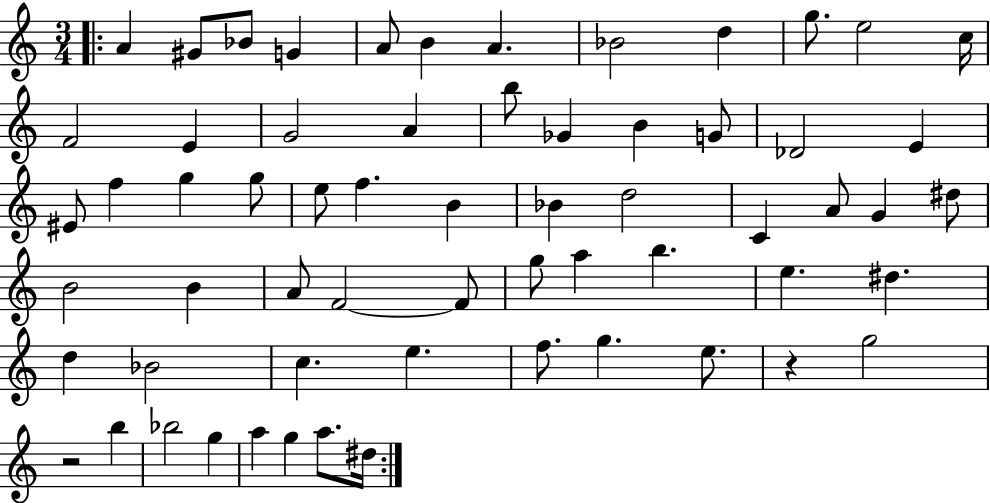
{
  \clef treble
  \numericTimeSignature
  \time 3/4
  \key c \major
  \repeat volta 2 { \bar ".|:" a'4 gis'8 bes'8 g'4 | a'8 b'4 a'4. | bes'2 d''4 | g''8. e''2 c''16 | \break f'2 e'4 | g'2 a'4 | b''8 ges'4 b'4 g'8 | des'2 e'4 | \break eis'8 f''4 g''4 g''8 | e''8 f''4. b'4 | bes'4 d''2 | c'4 a'8 g'4 dis''8 | \break b'2 b'4 | a'8 f'2~ f'8 | g''8 a''4 b''4. | e''4. dis''4. | \break d''4 bes'2 | c''4. e''4. | f''8. g''4. e''8. | r4 g''2 | \break r2 b''4 | bes''2 g''4 | a''4 g''4 a''8. dis''16 | }
}